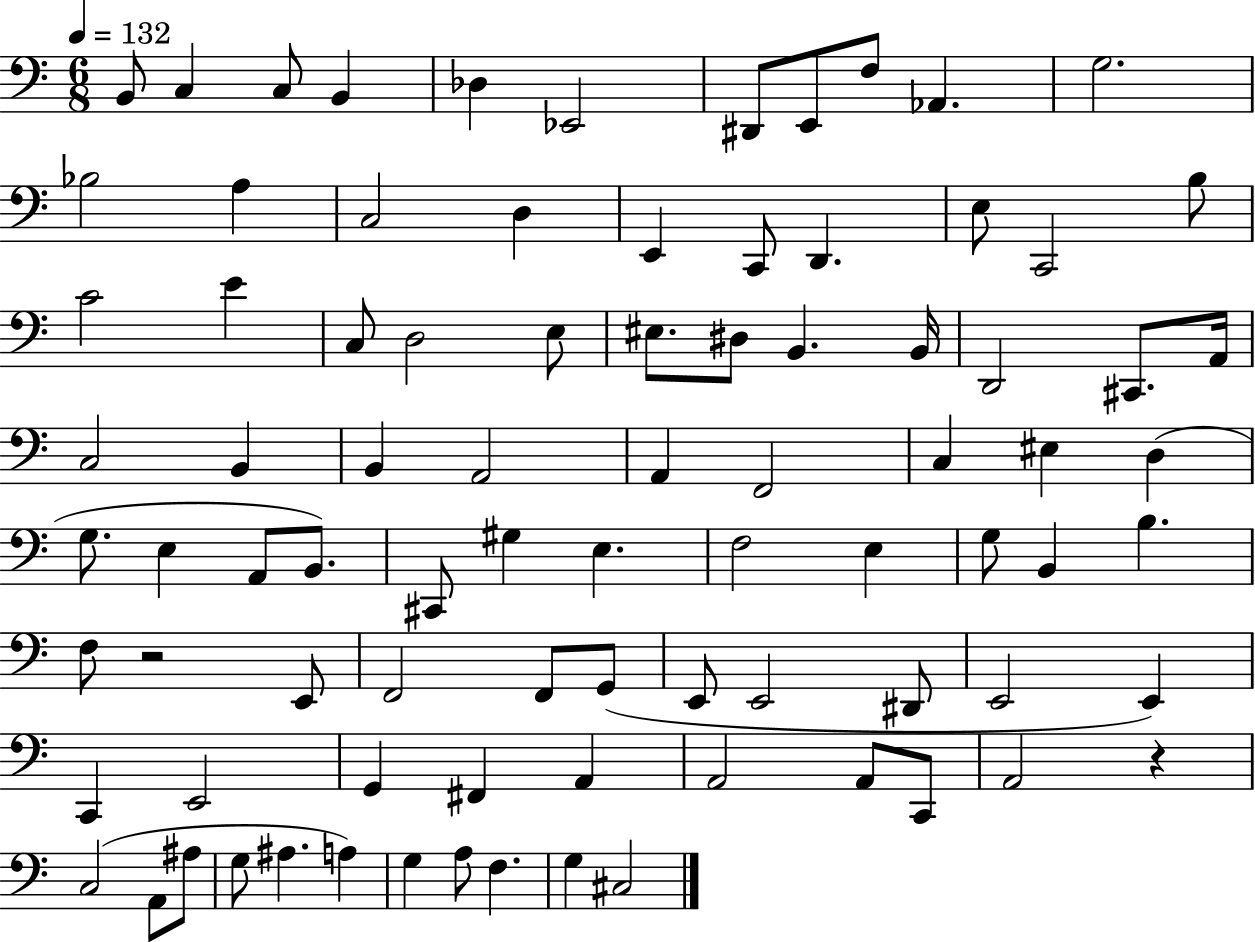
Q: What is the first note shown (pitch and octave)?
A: B2